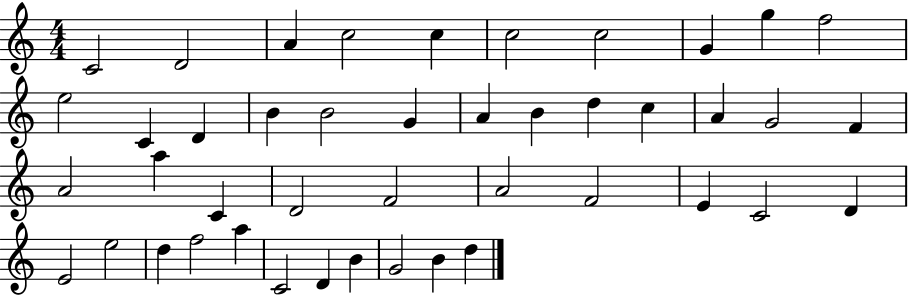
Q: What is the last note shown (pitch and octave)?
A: D5